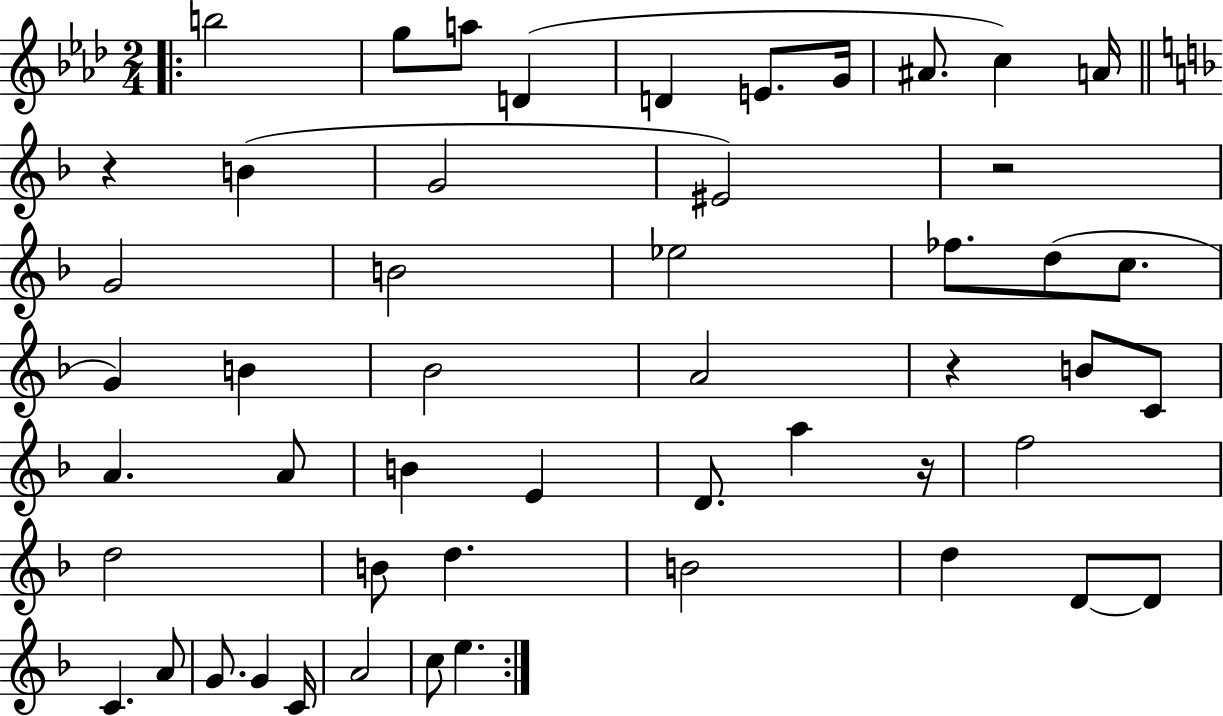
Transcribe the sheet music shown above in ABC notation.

X:1
T:
M:2/4
L:1/8
K:Ab
|: =b4 | g =a (=D2 | =D2 =E3/2 G/2 | ^A3/2 c2) =A/2 ||
K:Dm
z2 (=B2 | G4 | ^E4) | z4 |
G4 | =B4 | _e4 | _f3/2 (d c3/2 |
G2) =B2 | B4 | A4 | z2 =B C |
A3 A | =B2 E2 | D3/2 a2 z/2 | f4 |
d4 | =B d3 | =B4 | d2 D- D |
C3 A | G3/2 G2 C/2 | A4 | c e3 :|